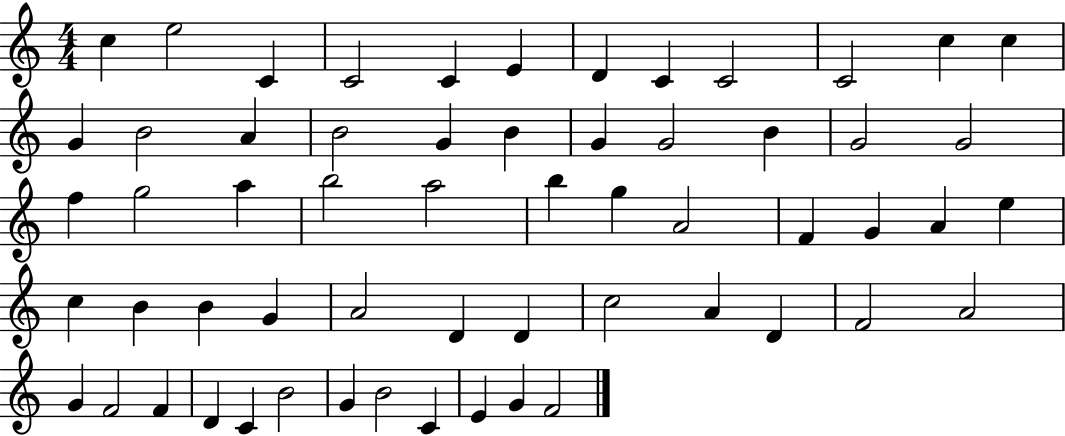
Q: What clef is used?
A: treble